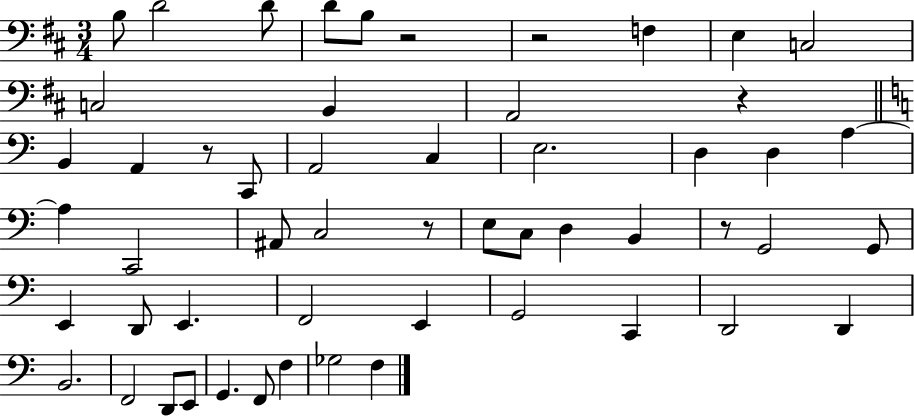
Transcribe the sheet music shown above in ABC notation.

X:1
T:
M:3/4
L:1/8
K:D clef=bass
B, D4 D | D B, z4 | z4 =F,2 | E,2 =C,4 |
=C,4 B,,2 | A,,4 z2 ||
K:C clef=bass
B,,2 A,,2 z C,, | A,,4 C,2 | E,6 | D,2 D,2 A,2- |
A,2 C,,4 | ^A,, C,4 z | E, C, D,2 B,,2 | z G,,4 G,, |
E,,2 D,, E,,3 | F,,4 E,,2 | G,,4 C,,2 | D,,4 D,,2 |
B,,6 | F,,4 D,, E,, | G,,3 F,, F,2 | _G,4 F,2 |]